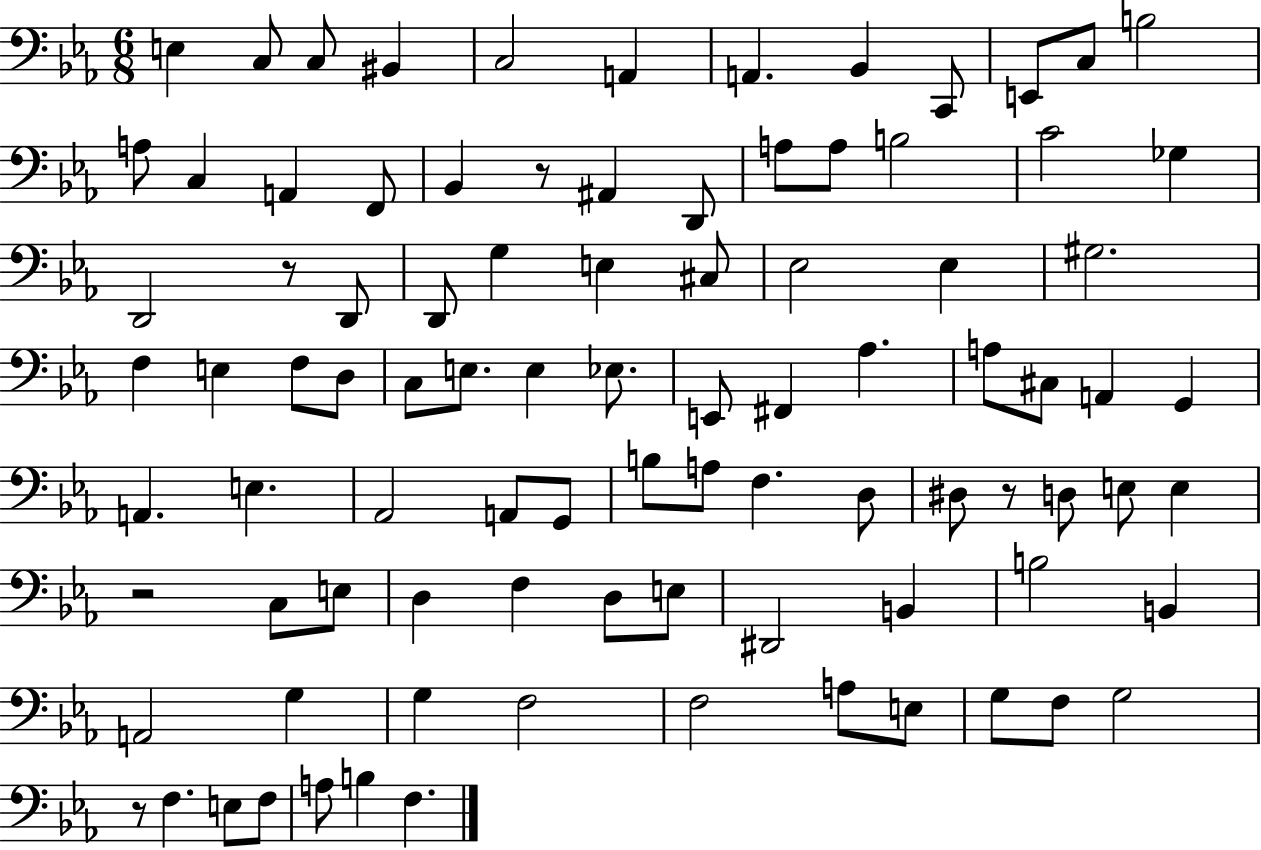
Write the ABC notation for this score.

X:1
T:
M:6/8
L:1/8
K:Eb clef=bass
=E,2 C, C, ^B,,2 | C,4 =A,,2 | =A,,3 B,,2 C,, | =E,, C, =B,4 |
=A, C,2 =A,,2 F,, | B,,2 z ^A,,2 D,, | =A, =A, =B,4 | C4 _G,2 |
D,,4 z D,, | D,, G,2 =E,2 ^C, | E,4 E,2 | ^G,6 |
F,2 =E,2 F, D, | C, =E,3/2 =E,2 _E,3/2 | =E,, ^F,,2 A,3 | =A, ^C, =A,,2 G,,2 |
=A,,3 =E,3 | A,,4 =A,, G,, | =B, =A, F,3 D, | ^D, z =D, =E, =E,2 |
z4 C, =E, | D,2 F,2 D, =E, | ^D,,4 =B,,2 | =B,4 =B,,2 |
=A,,4 G,2 | G,2 F,4 | F,4 =A, =E, | G, F, G,4 |
z F,3 =E, F, | =A, =B,2 F,3 |]